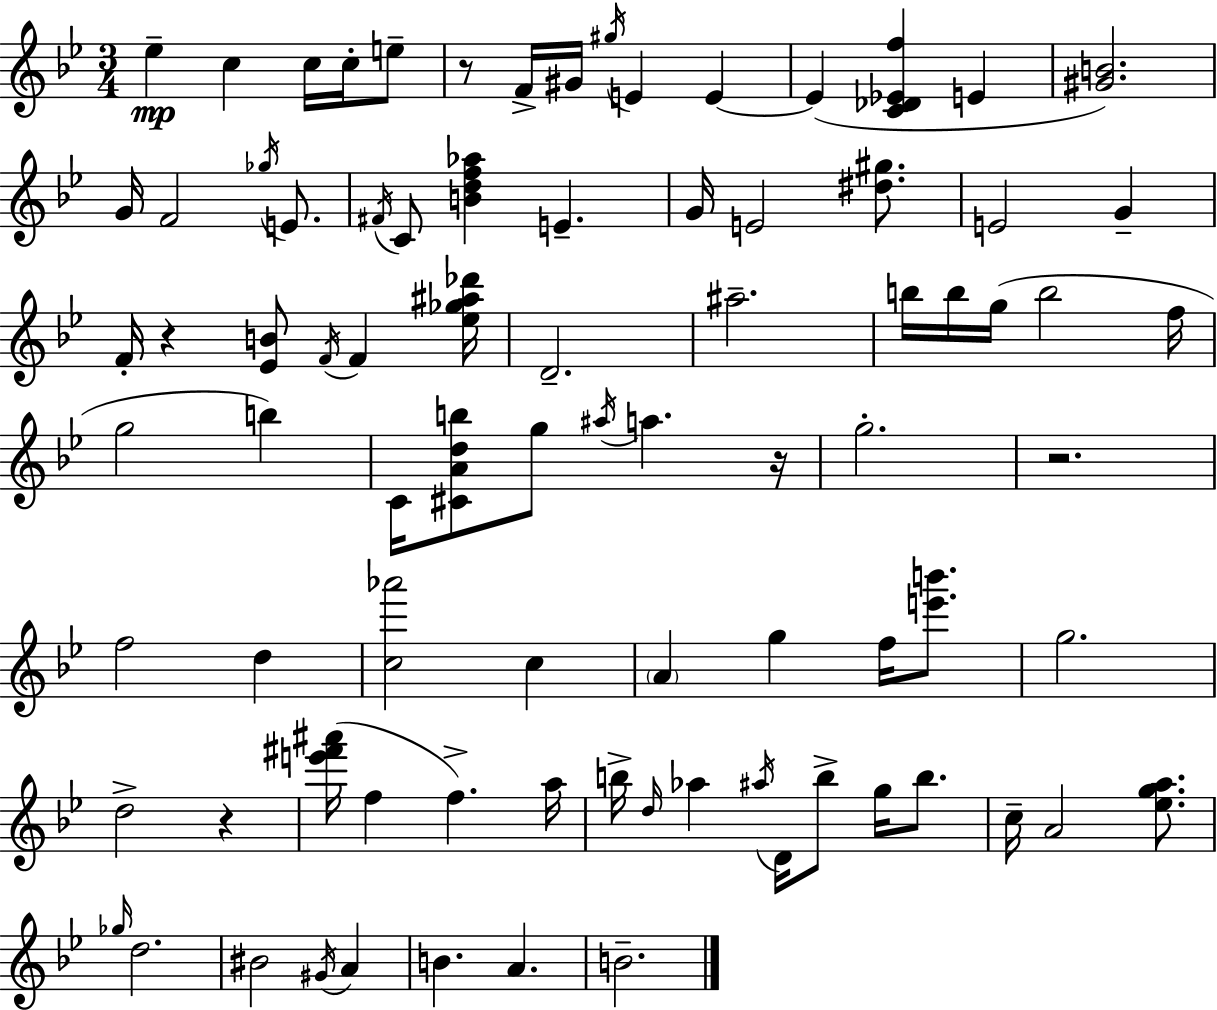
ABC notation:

X:1
T:
M:3/4
L:1/8
K:Bb
!mp!!tenuto!e2 c2 c/2 .c/2 !tenuto!=e | z !accent!F/2 ^G/2 {/^g/2} =E2 =E2- | (=E2 [C_D_Ef]2 =E2 | [^G=B]6) |
G/2 F4 {/_g/2} =E3/2 | {/^F/2} C [=Bd=f_a]2 !tenuto!=E3 | G/2 =E4 [^d^g]3/2 | =E4 !tenuto!G2 |
.F/2 z2 [E=B] {/F/2} F2 [e_g^a_d']/2 | !tenuto!D6 | !tenuto!^a6 | =b/2 =b/2 (g/2 =b4 f/2 |
g4 =b2) | C/2 [^CAd=b] g {/^a/2} =a3 z/2 | .g6 | z6 |
f4 d2 | [c_a']4 c2 | A2 g2 f/2 [=e'=b']3/2 | g6 |
!accent!d4 z2 | ([=e'^f'^a']/2 =f2 !accent!=f3) =a/2 | !accent!=b/2 {d/2} _a2 {/^a/2} D/2 !accent!=b g/2 =b3/2 | !tenuto!c/2 A4 [ega]3/2 |
{_g/2} d6 | ^B4 {/^G/2} A2 | =B3 A3 | !tenuto!=B6 |]